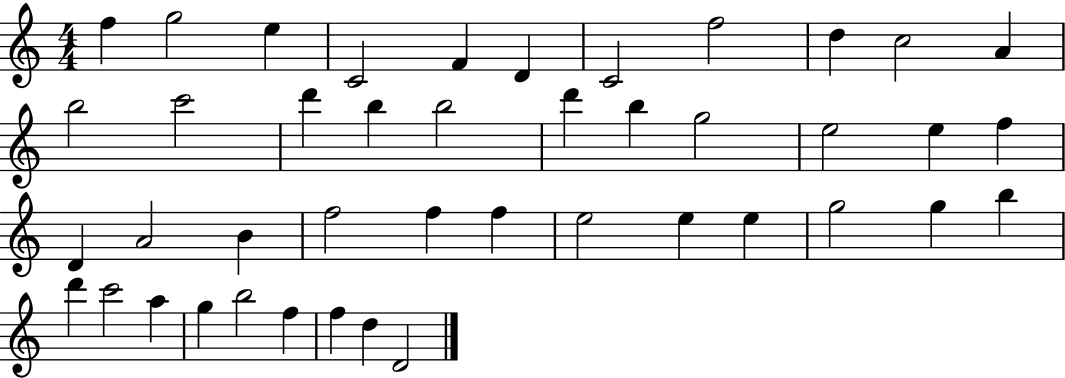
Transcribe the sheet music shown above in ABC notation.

X:1
T:
M:4/4
L:1/8
K:C
f2 g4 e2 | C4 F2 D2 | C4 f4 | d2 c4 A2 |
b4 c'4 | d'2 b2 b4 | d'2 b2 g4 | e4 e2 f2 |
D2 A4 B2 | f4 f2 f2 | e4 e2 e2 | g4 g2 b2 |
d'2 c'4 a2 | g2 b4 f2 | f2 d2 D4 |]